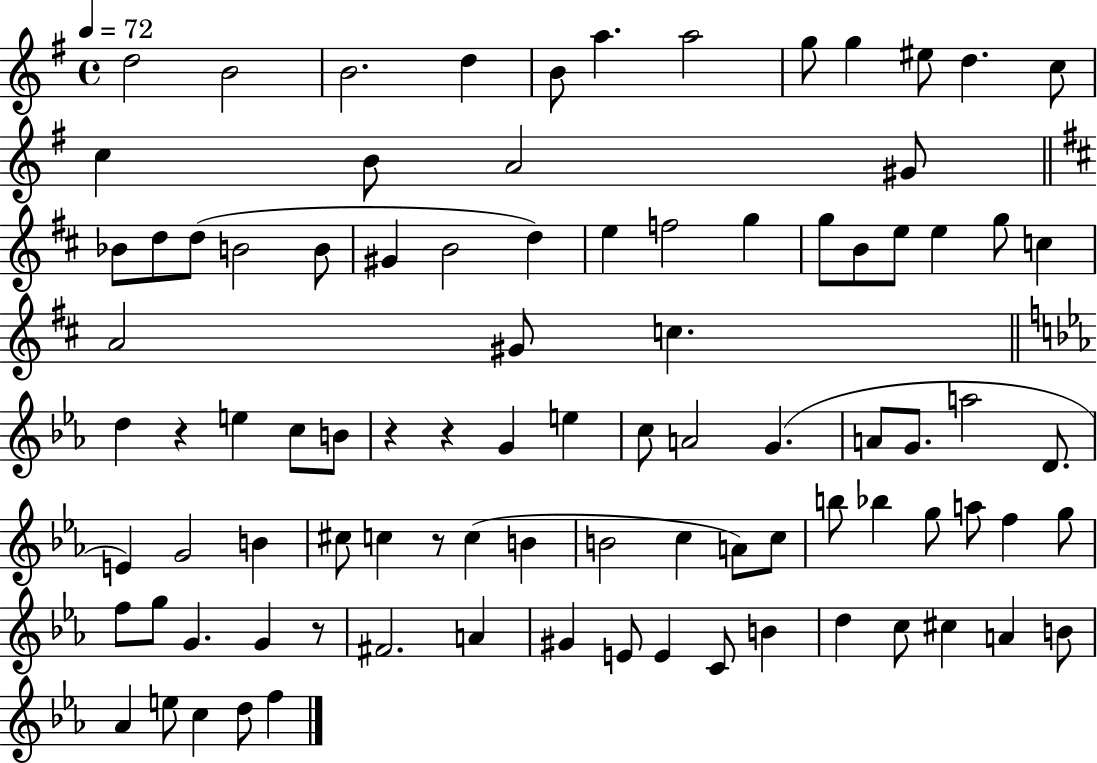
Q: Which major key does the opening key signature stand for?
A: G major